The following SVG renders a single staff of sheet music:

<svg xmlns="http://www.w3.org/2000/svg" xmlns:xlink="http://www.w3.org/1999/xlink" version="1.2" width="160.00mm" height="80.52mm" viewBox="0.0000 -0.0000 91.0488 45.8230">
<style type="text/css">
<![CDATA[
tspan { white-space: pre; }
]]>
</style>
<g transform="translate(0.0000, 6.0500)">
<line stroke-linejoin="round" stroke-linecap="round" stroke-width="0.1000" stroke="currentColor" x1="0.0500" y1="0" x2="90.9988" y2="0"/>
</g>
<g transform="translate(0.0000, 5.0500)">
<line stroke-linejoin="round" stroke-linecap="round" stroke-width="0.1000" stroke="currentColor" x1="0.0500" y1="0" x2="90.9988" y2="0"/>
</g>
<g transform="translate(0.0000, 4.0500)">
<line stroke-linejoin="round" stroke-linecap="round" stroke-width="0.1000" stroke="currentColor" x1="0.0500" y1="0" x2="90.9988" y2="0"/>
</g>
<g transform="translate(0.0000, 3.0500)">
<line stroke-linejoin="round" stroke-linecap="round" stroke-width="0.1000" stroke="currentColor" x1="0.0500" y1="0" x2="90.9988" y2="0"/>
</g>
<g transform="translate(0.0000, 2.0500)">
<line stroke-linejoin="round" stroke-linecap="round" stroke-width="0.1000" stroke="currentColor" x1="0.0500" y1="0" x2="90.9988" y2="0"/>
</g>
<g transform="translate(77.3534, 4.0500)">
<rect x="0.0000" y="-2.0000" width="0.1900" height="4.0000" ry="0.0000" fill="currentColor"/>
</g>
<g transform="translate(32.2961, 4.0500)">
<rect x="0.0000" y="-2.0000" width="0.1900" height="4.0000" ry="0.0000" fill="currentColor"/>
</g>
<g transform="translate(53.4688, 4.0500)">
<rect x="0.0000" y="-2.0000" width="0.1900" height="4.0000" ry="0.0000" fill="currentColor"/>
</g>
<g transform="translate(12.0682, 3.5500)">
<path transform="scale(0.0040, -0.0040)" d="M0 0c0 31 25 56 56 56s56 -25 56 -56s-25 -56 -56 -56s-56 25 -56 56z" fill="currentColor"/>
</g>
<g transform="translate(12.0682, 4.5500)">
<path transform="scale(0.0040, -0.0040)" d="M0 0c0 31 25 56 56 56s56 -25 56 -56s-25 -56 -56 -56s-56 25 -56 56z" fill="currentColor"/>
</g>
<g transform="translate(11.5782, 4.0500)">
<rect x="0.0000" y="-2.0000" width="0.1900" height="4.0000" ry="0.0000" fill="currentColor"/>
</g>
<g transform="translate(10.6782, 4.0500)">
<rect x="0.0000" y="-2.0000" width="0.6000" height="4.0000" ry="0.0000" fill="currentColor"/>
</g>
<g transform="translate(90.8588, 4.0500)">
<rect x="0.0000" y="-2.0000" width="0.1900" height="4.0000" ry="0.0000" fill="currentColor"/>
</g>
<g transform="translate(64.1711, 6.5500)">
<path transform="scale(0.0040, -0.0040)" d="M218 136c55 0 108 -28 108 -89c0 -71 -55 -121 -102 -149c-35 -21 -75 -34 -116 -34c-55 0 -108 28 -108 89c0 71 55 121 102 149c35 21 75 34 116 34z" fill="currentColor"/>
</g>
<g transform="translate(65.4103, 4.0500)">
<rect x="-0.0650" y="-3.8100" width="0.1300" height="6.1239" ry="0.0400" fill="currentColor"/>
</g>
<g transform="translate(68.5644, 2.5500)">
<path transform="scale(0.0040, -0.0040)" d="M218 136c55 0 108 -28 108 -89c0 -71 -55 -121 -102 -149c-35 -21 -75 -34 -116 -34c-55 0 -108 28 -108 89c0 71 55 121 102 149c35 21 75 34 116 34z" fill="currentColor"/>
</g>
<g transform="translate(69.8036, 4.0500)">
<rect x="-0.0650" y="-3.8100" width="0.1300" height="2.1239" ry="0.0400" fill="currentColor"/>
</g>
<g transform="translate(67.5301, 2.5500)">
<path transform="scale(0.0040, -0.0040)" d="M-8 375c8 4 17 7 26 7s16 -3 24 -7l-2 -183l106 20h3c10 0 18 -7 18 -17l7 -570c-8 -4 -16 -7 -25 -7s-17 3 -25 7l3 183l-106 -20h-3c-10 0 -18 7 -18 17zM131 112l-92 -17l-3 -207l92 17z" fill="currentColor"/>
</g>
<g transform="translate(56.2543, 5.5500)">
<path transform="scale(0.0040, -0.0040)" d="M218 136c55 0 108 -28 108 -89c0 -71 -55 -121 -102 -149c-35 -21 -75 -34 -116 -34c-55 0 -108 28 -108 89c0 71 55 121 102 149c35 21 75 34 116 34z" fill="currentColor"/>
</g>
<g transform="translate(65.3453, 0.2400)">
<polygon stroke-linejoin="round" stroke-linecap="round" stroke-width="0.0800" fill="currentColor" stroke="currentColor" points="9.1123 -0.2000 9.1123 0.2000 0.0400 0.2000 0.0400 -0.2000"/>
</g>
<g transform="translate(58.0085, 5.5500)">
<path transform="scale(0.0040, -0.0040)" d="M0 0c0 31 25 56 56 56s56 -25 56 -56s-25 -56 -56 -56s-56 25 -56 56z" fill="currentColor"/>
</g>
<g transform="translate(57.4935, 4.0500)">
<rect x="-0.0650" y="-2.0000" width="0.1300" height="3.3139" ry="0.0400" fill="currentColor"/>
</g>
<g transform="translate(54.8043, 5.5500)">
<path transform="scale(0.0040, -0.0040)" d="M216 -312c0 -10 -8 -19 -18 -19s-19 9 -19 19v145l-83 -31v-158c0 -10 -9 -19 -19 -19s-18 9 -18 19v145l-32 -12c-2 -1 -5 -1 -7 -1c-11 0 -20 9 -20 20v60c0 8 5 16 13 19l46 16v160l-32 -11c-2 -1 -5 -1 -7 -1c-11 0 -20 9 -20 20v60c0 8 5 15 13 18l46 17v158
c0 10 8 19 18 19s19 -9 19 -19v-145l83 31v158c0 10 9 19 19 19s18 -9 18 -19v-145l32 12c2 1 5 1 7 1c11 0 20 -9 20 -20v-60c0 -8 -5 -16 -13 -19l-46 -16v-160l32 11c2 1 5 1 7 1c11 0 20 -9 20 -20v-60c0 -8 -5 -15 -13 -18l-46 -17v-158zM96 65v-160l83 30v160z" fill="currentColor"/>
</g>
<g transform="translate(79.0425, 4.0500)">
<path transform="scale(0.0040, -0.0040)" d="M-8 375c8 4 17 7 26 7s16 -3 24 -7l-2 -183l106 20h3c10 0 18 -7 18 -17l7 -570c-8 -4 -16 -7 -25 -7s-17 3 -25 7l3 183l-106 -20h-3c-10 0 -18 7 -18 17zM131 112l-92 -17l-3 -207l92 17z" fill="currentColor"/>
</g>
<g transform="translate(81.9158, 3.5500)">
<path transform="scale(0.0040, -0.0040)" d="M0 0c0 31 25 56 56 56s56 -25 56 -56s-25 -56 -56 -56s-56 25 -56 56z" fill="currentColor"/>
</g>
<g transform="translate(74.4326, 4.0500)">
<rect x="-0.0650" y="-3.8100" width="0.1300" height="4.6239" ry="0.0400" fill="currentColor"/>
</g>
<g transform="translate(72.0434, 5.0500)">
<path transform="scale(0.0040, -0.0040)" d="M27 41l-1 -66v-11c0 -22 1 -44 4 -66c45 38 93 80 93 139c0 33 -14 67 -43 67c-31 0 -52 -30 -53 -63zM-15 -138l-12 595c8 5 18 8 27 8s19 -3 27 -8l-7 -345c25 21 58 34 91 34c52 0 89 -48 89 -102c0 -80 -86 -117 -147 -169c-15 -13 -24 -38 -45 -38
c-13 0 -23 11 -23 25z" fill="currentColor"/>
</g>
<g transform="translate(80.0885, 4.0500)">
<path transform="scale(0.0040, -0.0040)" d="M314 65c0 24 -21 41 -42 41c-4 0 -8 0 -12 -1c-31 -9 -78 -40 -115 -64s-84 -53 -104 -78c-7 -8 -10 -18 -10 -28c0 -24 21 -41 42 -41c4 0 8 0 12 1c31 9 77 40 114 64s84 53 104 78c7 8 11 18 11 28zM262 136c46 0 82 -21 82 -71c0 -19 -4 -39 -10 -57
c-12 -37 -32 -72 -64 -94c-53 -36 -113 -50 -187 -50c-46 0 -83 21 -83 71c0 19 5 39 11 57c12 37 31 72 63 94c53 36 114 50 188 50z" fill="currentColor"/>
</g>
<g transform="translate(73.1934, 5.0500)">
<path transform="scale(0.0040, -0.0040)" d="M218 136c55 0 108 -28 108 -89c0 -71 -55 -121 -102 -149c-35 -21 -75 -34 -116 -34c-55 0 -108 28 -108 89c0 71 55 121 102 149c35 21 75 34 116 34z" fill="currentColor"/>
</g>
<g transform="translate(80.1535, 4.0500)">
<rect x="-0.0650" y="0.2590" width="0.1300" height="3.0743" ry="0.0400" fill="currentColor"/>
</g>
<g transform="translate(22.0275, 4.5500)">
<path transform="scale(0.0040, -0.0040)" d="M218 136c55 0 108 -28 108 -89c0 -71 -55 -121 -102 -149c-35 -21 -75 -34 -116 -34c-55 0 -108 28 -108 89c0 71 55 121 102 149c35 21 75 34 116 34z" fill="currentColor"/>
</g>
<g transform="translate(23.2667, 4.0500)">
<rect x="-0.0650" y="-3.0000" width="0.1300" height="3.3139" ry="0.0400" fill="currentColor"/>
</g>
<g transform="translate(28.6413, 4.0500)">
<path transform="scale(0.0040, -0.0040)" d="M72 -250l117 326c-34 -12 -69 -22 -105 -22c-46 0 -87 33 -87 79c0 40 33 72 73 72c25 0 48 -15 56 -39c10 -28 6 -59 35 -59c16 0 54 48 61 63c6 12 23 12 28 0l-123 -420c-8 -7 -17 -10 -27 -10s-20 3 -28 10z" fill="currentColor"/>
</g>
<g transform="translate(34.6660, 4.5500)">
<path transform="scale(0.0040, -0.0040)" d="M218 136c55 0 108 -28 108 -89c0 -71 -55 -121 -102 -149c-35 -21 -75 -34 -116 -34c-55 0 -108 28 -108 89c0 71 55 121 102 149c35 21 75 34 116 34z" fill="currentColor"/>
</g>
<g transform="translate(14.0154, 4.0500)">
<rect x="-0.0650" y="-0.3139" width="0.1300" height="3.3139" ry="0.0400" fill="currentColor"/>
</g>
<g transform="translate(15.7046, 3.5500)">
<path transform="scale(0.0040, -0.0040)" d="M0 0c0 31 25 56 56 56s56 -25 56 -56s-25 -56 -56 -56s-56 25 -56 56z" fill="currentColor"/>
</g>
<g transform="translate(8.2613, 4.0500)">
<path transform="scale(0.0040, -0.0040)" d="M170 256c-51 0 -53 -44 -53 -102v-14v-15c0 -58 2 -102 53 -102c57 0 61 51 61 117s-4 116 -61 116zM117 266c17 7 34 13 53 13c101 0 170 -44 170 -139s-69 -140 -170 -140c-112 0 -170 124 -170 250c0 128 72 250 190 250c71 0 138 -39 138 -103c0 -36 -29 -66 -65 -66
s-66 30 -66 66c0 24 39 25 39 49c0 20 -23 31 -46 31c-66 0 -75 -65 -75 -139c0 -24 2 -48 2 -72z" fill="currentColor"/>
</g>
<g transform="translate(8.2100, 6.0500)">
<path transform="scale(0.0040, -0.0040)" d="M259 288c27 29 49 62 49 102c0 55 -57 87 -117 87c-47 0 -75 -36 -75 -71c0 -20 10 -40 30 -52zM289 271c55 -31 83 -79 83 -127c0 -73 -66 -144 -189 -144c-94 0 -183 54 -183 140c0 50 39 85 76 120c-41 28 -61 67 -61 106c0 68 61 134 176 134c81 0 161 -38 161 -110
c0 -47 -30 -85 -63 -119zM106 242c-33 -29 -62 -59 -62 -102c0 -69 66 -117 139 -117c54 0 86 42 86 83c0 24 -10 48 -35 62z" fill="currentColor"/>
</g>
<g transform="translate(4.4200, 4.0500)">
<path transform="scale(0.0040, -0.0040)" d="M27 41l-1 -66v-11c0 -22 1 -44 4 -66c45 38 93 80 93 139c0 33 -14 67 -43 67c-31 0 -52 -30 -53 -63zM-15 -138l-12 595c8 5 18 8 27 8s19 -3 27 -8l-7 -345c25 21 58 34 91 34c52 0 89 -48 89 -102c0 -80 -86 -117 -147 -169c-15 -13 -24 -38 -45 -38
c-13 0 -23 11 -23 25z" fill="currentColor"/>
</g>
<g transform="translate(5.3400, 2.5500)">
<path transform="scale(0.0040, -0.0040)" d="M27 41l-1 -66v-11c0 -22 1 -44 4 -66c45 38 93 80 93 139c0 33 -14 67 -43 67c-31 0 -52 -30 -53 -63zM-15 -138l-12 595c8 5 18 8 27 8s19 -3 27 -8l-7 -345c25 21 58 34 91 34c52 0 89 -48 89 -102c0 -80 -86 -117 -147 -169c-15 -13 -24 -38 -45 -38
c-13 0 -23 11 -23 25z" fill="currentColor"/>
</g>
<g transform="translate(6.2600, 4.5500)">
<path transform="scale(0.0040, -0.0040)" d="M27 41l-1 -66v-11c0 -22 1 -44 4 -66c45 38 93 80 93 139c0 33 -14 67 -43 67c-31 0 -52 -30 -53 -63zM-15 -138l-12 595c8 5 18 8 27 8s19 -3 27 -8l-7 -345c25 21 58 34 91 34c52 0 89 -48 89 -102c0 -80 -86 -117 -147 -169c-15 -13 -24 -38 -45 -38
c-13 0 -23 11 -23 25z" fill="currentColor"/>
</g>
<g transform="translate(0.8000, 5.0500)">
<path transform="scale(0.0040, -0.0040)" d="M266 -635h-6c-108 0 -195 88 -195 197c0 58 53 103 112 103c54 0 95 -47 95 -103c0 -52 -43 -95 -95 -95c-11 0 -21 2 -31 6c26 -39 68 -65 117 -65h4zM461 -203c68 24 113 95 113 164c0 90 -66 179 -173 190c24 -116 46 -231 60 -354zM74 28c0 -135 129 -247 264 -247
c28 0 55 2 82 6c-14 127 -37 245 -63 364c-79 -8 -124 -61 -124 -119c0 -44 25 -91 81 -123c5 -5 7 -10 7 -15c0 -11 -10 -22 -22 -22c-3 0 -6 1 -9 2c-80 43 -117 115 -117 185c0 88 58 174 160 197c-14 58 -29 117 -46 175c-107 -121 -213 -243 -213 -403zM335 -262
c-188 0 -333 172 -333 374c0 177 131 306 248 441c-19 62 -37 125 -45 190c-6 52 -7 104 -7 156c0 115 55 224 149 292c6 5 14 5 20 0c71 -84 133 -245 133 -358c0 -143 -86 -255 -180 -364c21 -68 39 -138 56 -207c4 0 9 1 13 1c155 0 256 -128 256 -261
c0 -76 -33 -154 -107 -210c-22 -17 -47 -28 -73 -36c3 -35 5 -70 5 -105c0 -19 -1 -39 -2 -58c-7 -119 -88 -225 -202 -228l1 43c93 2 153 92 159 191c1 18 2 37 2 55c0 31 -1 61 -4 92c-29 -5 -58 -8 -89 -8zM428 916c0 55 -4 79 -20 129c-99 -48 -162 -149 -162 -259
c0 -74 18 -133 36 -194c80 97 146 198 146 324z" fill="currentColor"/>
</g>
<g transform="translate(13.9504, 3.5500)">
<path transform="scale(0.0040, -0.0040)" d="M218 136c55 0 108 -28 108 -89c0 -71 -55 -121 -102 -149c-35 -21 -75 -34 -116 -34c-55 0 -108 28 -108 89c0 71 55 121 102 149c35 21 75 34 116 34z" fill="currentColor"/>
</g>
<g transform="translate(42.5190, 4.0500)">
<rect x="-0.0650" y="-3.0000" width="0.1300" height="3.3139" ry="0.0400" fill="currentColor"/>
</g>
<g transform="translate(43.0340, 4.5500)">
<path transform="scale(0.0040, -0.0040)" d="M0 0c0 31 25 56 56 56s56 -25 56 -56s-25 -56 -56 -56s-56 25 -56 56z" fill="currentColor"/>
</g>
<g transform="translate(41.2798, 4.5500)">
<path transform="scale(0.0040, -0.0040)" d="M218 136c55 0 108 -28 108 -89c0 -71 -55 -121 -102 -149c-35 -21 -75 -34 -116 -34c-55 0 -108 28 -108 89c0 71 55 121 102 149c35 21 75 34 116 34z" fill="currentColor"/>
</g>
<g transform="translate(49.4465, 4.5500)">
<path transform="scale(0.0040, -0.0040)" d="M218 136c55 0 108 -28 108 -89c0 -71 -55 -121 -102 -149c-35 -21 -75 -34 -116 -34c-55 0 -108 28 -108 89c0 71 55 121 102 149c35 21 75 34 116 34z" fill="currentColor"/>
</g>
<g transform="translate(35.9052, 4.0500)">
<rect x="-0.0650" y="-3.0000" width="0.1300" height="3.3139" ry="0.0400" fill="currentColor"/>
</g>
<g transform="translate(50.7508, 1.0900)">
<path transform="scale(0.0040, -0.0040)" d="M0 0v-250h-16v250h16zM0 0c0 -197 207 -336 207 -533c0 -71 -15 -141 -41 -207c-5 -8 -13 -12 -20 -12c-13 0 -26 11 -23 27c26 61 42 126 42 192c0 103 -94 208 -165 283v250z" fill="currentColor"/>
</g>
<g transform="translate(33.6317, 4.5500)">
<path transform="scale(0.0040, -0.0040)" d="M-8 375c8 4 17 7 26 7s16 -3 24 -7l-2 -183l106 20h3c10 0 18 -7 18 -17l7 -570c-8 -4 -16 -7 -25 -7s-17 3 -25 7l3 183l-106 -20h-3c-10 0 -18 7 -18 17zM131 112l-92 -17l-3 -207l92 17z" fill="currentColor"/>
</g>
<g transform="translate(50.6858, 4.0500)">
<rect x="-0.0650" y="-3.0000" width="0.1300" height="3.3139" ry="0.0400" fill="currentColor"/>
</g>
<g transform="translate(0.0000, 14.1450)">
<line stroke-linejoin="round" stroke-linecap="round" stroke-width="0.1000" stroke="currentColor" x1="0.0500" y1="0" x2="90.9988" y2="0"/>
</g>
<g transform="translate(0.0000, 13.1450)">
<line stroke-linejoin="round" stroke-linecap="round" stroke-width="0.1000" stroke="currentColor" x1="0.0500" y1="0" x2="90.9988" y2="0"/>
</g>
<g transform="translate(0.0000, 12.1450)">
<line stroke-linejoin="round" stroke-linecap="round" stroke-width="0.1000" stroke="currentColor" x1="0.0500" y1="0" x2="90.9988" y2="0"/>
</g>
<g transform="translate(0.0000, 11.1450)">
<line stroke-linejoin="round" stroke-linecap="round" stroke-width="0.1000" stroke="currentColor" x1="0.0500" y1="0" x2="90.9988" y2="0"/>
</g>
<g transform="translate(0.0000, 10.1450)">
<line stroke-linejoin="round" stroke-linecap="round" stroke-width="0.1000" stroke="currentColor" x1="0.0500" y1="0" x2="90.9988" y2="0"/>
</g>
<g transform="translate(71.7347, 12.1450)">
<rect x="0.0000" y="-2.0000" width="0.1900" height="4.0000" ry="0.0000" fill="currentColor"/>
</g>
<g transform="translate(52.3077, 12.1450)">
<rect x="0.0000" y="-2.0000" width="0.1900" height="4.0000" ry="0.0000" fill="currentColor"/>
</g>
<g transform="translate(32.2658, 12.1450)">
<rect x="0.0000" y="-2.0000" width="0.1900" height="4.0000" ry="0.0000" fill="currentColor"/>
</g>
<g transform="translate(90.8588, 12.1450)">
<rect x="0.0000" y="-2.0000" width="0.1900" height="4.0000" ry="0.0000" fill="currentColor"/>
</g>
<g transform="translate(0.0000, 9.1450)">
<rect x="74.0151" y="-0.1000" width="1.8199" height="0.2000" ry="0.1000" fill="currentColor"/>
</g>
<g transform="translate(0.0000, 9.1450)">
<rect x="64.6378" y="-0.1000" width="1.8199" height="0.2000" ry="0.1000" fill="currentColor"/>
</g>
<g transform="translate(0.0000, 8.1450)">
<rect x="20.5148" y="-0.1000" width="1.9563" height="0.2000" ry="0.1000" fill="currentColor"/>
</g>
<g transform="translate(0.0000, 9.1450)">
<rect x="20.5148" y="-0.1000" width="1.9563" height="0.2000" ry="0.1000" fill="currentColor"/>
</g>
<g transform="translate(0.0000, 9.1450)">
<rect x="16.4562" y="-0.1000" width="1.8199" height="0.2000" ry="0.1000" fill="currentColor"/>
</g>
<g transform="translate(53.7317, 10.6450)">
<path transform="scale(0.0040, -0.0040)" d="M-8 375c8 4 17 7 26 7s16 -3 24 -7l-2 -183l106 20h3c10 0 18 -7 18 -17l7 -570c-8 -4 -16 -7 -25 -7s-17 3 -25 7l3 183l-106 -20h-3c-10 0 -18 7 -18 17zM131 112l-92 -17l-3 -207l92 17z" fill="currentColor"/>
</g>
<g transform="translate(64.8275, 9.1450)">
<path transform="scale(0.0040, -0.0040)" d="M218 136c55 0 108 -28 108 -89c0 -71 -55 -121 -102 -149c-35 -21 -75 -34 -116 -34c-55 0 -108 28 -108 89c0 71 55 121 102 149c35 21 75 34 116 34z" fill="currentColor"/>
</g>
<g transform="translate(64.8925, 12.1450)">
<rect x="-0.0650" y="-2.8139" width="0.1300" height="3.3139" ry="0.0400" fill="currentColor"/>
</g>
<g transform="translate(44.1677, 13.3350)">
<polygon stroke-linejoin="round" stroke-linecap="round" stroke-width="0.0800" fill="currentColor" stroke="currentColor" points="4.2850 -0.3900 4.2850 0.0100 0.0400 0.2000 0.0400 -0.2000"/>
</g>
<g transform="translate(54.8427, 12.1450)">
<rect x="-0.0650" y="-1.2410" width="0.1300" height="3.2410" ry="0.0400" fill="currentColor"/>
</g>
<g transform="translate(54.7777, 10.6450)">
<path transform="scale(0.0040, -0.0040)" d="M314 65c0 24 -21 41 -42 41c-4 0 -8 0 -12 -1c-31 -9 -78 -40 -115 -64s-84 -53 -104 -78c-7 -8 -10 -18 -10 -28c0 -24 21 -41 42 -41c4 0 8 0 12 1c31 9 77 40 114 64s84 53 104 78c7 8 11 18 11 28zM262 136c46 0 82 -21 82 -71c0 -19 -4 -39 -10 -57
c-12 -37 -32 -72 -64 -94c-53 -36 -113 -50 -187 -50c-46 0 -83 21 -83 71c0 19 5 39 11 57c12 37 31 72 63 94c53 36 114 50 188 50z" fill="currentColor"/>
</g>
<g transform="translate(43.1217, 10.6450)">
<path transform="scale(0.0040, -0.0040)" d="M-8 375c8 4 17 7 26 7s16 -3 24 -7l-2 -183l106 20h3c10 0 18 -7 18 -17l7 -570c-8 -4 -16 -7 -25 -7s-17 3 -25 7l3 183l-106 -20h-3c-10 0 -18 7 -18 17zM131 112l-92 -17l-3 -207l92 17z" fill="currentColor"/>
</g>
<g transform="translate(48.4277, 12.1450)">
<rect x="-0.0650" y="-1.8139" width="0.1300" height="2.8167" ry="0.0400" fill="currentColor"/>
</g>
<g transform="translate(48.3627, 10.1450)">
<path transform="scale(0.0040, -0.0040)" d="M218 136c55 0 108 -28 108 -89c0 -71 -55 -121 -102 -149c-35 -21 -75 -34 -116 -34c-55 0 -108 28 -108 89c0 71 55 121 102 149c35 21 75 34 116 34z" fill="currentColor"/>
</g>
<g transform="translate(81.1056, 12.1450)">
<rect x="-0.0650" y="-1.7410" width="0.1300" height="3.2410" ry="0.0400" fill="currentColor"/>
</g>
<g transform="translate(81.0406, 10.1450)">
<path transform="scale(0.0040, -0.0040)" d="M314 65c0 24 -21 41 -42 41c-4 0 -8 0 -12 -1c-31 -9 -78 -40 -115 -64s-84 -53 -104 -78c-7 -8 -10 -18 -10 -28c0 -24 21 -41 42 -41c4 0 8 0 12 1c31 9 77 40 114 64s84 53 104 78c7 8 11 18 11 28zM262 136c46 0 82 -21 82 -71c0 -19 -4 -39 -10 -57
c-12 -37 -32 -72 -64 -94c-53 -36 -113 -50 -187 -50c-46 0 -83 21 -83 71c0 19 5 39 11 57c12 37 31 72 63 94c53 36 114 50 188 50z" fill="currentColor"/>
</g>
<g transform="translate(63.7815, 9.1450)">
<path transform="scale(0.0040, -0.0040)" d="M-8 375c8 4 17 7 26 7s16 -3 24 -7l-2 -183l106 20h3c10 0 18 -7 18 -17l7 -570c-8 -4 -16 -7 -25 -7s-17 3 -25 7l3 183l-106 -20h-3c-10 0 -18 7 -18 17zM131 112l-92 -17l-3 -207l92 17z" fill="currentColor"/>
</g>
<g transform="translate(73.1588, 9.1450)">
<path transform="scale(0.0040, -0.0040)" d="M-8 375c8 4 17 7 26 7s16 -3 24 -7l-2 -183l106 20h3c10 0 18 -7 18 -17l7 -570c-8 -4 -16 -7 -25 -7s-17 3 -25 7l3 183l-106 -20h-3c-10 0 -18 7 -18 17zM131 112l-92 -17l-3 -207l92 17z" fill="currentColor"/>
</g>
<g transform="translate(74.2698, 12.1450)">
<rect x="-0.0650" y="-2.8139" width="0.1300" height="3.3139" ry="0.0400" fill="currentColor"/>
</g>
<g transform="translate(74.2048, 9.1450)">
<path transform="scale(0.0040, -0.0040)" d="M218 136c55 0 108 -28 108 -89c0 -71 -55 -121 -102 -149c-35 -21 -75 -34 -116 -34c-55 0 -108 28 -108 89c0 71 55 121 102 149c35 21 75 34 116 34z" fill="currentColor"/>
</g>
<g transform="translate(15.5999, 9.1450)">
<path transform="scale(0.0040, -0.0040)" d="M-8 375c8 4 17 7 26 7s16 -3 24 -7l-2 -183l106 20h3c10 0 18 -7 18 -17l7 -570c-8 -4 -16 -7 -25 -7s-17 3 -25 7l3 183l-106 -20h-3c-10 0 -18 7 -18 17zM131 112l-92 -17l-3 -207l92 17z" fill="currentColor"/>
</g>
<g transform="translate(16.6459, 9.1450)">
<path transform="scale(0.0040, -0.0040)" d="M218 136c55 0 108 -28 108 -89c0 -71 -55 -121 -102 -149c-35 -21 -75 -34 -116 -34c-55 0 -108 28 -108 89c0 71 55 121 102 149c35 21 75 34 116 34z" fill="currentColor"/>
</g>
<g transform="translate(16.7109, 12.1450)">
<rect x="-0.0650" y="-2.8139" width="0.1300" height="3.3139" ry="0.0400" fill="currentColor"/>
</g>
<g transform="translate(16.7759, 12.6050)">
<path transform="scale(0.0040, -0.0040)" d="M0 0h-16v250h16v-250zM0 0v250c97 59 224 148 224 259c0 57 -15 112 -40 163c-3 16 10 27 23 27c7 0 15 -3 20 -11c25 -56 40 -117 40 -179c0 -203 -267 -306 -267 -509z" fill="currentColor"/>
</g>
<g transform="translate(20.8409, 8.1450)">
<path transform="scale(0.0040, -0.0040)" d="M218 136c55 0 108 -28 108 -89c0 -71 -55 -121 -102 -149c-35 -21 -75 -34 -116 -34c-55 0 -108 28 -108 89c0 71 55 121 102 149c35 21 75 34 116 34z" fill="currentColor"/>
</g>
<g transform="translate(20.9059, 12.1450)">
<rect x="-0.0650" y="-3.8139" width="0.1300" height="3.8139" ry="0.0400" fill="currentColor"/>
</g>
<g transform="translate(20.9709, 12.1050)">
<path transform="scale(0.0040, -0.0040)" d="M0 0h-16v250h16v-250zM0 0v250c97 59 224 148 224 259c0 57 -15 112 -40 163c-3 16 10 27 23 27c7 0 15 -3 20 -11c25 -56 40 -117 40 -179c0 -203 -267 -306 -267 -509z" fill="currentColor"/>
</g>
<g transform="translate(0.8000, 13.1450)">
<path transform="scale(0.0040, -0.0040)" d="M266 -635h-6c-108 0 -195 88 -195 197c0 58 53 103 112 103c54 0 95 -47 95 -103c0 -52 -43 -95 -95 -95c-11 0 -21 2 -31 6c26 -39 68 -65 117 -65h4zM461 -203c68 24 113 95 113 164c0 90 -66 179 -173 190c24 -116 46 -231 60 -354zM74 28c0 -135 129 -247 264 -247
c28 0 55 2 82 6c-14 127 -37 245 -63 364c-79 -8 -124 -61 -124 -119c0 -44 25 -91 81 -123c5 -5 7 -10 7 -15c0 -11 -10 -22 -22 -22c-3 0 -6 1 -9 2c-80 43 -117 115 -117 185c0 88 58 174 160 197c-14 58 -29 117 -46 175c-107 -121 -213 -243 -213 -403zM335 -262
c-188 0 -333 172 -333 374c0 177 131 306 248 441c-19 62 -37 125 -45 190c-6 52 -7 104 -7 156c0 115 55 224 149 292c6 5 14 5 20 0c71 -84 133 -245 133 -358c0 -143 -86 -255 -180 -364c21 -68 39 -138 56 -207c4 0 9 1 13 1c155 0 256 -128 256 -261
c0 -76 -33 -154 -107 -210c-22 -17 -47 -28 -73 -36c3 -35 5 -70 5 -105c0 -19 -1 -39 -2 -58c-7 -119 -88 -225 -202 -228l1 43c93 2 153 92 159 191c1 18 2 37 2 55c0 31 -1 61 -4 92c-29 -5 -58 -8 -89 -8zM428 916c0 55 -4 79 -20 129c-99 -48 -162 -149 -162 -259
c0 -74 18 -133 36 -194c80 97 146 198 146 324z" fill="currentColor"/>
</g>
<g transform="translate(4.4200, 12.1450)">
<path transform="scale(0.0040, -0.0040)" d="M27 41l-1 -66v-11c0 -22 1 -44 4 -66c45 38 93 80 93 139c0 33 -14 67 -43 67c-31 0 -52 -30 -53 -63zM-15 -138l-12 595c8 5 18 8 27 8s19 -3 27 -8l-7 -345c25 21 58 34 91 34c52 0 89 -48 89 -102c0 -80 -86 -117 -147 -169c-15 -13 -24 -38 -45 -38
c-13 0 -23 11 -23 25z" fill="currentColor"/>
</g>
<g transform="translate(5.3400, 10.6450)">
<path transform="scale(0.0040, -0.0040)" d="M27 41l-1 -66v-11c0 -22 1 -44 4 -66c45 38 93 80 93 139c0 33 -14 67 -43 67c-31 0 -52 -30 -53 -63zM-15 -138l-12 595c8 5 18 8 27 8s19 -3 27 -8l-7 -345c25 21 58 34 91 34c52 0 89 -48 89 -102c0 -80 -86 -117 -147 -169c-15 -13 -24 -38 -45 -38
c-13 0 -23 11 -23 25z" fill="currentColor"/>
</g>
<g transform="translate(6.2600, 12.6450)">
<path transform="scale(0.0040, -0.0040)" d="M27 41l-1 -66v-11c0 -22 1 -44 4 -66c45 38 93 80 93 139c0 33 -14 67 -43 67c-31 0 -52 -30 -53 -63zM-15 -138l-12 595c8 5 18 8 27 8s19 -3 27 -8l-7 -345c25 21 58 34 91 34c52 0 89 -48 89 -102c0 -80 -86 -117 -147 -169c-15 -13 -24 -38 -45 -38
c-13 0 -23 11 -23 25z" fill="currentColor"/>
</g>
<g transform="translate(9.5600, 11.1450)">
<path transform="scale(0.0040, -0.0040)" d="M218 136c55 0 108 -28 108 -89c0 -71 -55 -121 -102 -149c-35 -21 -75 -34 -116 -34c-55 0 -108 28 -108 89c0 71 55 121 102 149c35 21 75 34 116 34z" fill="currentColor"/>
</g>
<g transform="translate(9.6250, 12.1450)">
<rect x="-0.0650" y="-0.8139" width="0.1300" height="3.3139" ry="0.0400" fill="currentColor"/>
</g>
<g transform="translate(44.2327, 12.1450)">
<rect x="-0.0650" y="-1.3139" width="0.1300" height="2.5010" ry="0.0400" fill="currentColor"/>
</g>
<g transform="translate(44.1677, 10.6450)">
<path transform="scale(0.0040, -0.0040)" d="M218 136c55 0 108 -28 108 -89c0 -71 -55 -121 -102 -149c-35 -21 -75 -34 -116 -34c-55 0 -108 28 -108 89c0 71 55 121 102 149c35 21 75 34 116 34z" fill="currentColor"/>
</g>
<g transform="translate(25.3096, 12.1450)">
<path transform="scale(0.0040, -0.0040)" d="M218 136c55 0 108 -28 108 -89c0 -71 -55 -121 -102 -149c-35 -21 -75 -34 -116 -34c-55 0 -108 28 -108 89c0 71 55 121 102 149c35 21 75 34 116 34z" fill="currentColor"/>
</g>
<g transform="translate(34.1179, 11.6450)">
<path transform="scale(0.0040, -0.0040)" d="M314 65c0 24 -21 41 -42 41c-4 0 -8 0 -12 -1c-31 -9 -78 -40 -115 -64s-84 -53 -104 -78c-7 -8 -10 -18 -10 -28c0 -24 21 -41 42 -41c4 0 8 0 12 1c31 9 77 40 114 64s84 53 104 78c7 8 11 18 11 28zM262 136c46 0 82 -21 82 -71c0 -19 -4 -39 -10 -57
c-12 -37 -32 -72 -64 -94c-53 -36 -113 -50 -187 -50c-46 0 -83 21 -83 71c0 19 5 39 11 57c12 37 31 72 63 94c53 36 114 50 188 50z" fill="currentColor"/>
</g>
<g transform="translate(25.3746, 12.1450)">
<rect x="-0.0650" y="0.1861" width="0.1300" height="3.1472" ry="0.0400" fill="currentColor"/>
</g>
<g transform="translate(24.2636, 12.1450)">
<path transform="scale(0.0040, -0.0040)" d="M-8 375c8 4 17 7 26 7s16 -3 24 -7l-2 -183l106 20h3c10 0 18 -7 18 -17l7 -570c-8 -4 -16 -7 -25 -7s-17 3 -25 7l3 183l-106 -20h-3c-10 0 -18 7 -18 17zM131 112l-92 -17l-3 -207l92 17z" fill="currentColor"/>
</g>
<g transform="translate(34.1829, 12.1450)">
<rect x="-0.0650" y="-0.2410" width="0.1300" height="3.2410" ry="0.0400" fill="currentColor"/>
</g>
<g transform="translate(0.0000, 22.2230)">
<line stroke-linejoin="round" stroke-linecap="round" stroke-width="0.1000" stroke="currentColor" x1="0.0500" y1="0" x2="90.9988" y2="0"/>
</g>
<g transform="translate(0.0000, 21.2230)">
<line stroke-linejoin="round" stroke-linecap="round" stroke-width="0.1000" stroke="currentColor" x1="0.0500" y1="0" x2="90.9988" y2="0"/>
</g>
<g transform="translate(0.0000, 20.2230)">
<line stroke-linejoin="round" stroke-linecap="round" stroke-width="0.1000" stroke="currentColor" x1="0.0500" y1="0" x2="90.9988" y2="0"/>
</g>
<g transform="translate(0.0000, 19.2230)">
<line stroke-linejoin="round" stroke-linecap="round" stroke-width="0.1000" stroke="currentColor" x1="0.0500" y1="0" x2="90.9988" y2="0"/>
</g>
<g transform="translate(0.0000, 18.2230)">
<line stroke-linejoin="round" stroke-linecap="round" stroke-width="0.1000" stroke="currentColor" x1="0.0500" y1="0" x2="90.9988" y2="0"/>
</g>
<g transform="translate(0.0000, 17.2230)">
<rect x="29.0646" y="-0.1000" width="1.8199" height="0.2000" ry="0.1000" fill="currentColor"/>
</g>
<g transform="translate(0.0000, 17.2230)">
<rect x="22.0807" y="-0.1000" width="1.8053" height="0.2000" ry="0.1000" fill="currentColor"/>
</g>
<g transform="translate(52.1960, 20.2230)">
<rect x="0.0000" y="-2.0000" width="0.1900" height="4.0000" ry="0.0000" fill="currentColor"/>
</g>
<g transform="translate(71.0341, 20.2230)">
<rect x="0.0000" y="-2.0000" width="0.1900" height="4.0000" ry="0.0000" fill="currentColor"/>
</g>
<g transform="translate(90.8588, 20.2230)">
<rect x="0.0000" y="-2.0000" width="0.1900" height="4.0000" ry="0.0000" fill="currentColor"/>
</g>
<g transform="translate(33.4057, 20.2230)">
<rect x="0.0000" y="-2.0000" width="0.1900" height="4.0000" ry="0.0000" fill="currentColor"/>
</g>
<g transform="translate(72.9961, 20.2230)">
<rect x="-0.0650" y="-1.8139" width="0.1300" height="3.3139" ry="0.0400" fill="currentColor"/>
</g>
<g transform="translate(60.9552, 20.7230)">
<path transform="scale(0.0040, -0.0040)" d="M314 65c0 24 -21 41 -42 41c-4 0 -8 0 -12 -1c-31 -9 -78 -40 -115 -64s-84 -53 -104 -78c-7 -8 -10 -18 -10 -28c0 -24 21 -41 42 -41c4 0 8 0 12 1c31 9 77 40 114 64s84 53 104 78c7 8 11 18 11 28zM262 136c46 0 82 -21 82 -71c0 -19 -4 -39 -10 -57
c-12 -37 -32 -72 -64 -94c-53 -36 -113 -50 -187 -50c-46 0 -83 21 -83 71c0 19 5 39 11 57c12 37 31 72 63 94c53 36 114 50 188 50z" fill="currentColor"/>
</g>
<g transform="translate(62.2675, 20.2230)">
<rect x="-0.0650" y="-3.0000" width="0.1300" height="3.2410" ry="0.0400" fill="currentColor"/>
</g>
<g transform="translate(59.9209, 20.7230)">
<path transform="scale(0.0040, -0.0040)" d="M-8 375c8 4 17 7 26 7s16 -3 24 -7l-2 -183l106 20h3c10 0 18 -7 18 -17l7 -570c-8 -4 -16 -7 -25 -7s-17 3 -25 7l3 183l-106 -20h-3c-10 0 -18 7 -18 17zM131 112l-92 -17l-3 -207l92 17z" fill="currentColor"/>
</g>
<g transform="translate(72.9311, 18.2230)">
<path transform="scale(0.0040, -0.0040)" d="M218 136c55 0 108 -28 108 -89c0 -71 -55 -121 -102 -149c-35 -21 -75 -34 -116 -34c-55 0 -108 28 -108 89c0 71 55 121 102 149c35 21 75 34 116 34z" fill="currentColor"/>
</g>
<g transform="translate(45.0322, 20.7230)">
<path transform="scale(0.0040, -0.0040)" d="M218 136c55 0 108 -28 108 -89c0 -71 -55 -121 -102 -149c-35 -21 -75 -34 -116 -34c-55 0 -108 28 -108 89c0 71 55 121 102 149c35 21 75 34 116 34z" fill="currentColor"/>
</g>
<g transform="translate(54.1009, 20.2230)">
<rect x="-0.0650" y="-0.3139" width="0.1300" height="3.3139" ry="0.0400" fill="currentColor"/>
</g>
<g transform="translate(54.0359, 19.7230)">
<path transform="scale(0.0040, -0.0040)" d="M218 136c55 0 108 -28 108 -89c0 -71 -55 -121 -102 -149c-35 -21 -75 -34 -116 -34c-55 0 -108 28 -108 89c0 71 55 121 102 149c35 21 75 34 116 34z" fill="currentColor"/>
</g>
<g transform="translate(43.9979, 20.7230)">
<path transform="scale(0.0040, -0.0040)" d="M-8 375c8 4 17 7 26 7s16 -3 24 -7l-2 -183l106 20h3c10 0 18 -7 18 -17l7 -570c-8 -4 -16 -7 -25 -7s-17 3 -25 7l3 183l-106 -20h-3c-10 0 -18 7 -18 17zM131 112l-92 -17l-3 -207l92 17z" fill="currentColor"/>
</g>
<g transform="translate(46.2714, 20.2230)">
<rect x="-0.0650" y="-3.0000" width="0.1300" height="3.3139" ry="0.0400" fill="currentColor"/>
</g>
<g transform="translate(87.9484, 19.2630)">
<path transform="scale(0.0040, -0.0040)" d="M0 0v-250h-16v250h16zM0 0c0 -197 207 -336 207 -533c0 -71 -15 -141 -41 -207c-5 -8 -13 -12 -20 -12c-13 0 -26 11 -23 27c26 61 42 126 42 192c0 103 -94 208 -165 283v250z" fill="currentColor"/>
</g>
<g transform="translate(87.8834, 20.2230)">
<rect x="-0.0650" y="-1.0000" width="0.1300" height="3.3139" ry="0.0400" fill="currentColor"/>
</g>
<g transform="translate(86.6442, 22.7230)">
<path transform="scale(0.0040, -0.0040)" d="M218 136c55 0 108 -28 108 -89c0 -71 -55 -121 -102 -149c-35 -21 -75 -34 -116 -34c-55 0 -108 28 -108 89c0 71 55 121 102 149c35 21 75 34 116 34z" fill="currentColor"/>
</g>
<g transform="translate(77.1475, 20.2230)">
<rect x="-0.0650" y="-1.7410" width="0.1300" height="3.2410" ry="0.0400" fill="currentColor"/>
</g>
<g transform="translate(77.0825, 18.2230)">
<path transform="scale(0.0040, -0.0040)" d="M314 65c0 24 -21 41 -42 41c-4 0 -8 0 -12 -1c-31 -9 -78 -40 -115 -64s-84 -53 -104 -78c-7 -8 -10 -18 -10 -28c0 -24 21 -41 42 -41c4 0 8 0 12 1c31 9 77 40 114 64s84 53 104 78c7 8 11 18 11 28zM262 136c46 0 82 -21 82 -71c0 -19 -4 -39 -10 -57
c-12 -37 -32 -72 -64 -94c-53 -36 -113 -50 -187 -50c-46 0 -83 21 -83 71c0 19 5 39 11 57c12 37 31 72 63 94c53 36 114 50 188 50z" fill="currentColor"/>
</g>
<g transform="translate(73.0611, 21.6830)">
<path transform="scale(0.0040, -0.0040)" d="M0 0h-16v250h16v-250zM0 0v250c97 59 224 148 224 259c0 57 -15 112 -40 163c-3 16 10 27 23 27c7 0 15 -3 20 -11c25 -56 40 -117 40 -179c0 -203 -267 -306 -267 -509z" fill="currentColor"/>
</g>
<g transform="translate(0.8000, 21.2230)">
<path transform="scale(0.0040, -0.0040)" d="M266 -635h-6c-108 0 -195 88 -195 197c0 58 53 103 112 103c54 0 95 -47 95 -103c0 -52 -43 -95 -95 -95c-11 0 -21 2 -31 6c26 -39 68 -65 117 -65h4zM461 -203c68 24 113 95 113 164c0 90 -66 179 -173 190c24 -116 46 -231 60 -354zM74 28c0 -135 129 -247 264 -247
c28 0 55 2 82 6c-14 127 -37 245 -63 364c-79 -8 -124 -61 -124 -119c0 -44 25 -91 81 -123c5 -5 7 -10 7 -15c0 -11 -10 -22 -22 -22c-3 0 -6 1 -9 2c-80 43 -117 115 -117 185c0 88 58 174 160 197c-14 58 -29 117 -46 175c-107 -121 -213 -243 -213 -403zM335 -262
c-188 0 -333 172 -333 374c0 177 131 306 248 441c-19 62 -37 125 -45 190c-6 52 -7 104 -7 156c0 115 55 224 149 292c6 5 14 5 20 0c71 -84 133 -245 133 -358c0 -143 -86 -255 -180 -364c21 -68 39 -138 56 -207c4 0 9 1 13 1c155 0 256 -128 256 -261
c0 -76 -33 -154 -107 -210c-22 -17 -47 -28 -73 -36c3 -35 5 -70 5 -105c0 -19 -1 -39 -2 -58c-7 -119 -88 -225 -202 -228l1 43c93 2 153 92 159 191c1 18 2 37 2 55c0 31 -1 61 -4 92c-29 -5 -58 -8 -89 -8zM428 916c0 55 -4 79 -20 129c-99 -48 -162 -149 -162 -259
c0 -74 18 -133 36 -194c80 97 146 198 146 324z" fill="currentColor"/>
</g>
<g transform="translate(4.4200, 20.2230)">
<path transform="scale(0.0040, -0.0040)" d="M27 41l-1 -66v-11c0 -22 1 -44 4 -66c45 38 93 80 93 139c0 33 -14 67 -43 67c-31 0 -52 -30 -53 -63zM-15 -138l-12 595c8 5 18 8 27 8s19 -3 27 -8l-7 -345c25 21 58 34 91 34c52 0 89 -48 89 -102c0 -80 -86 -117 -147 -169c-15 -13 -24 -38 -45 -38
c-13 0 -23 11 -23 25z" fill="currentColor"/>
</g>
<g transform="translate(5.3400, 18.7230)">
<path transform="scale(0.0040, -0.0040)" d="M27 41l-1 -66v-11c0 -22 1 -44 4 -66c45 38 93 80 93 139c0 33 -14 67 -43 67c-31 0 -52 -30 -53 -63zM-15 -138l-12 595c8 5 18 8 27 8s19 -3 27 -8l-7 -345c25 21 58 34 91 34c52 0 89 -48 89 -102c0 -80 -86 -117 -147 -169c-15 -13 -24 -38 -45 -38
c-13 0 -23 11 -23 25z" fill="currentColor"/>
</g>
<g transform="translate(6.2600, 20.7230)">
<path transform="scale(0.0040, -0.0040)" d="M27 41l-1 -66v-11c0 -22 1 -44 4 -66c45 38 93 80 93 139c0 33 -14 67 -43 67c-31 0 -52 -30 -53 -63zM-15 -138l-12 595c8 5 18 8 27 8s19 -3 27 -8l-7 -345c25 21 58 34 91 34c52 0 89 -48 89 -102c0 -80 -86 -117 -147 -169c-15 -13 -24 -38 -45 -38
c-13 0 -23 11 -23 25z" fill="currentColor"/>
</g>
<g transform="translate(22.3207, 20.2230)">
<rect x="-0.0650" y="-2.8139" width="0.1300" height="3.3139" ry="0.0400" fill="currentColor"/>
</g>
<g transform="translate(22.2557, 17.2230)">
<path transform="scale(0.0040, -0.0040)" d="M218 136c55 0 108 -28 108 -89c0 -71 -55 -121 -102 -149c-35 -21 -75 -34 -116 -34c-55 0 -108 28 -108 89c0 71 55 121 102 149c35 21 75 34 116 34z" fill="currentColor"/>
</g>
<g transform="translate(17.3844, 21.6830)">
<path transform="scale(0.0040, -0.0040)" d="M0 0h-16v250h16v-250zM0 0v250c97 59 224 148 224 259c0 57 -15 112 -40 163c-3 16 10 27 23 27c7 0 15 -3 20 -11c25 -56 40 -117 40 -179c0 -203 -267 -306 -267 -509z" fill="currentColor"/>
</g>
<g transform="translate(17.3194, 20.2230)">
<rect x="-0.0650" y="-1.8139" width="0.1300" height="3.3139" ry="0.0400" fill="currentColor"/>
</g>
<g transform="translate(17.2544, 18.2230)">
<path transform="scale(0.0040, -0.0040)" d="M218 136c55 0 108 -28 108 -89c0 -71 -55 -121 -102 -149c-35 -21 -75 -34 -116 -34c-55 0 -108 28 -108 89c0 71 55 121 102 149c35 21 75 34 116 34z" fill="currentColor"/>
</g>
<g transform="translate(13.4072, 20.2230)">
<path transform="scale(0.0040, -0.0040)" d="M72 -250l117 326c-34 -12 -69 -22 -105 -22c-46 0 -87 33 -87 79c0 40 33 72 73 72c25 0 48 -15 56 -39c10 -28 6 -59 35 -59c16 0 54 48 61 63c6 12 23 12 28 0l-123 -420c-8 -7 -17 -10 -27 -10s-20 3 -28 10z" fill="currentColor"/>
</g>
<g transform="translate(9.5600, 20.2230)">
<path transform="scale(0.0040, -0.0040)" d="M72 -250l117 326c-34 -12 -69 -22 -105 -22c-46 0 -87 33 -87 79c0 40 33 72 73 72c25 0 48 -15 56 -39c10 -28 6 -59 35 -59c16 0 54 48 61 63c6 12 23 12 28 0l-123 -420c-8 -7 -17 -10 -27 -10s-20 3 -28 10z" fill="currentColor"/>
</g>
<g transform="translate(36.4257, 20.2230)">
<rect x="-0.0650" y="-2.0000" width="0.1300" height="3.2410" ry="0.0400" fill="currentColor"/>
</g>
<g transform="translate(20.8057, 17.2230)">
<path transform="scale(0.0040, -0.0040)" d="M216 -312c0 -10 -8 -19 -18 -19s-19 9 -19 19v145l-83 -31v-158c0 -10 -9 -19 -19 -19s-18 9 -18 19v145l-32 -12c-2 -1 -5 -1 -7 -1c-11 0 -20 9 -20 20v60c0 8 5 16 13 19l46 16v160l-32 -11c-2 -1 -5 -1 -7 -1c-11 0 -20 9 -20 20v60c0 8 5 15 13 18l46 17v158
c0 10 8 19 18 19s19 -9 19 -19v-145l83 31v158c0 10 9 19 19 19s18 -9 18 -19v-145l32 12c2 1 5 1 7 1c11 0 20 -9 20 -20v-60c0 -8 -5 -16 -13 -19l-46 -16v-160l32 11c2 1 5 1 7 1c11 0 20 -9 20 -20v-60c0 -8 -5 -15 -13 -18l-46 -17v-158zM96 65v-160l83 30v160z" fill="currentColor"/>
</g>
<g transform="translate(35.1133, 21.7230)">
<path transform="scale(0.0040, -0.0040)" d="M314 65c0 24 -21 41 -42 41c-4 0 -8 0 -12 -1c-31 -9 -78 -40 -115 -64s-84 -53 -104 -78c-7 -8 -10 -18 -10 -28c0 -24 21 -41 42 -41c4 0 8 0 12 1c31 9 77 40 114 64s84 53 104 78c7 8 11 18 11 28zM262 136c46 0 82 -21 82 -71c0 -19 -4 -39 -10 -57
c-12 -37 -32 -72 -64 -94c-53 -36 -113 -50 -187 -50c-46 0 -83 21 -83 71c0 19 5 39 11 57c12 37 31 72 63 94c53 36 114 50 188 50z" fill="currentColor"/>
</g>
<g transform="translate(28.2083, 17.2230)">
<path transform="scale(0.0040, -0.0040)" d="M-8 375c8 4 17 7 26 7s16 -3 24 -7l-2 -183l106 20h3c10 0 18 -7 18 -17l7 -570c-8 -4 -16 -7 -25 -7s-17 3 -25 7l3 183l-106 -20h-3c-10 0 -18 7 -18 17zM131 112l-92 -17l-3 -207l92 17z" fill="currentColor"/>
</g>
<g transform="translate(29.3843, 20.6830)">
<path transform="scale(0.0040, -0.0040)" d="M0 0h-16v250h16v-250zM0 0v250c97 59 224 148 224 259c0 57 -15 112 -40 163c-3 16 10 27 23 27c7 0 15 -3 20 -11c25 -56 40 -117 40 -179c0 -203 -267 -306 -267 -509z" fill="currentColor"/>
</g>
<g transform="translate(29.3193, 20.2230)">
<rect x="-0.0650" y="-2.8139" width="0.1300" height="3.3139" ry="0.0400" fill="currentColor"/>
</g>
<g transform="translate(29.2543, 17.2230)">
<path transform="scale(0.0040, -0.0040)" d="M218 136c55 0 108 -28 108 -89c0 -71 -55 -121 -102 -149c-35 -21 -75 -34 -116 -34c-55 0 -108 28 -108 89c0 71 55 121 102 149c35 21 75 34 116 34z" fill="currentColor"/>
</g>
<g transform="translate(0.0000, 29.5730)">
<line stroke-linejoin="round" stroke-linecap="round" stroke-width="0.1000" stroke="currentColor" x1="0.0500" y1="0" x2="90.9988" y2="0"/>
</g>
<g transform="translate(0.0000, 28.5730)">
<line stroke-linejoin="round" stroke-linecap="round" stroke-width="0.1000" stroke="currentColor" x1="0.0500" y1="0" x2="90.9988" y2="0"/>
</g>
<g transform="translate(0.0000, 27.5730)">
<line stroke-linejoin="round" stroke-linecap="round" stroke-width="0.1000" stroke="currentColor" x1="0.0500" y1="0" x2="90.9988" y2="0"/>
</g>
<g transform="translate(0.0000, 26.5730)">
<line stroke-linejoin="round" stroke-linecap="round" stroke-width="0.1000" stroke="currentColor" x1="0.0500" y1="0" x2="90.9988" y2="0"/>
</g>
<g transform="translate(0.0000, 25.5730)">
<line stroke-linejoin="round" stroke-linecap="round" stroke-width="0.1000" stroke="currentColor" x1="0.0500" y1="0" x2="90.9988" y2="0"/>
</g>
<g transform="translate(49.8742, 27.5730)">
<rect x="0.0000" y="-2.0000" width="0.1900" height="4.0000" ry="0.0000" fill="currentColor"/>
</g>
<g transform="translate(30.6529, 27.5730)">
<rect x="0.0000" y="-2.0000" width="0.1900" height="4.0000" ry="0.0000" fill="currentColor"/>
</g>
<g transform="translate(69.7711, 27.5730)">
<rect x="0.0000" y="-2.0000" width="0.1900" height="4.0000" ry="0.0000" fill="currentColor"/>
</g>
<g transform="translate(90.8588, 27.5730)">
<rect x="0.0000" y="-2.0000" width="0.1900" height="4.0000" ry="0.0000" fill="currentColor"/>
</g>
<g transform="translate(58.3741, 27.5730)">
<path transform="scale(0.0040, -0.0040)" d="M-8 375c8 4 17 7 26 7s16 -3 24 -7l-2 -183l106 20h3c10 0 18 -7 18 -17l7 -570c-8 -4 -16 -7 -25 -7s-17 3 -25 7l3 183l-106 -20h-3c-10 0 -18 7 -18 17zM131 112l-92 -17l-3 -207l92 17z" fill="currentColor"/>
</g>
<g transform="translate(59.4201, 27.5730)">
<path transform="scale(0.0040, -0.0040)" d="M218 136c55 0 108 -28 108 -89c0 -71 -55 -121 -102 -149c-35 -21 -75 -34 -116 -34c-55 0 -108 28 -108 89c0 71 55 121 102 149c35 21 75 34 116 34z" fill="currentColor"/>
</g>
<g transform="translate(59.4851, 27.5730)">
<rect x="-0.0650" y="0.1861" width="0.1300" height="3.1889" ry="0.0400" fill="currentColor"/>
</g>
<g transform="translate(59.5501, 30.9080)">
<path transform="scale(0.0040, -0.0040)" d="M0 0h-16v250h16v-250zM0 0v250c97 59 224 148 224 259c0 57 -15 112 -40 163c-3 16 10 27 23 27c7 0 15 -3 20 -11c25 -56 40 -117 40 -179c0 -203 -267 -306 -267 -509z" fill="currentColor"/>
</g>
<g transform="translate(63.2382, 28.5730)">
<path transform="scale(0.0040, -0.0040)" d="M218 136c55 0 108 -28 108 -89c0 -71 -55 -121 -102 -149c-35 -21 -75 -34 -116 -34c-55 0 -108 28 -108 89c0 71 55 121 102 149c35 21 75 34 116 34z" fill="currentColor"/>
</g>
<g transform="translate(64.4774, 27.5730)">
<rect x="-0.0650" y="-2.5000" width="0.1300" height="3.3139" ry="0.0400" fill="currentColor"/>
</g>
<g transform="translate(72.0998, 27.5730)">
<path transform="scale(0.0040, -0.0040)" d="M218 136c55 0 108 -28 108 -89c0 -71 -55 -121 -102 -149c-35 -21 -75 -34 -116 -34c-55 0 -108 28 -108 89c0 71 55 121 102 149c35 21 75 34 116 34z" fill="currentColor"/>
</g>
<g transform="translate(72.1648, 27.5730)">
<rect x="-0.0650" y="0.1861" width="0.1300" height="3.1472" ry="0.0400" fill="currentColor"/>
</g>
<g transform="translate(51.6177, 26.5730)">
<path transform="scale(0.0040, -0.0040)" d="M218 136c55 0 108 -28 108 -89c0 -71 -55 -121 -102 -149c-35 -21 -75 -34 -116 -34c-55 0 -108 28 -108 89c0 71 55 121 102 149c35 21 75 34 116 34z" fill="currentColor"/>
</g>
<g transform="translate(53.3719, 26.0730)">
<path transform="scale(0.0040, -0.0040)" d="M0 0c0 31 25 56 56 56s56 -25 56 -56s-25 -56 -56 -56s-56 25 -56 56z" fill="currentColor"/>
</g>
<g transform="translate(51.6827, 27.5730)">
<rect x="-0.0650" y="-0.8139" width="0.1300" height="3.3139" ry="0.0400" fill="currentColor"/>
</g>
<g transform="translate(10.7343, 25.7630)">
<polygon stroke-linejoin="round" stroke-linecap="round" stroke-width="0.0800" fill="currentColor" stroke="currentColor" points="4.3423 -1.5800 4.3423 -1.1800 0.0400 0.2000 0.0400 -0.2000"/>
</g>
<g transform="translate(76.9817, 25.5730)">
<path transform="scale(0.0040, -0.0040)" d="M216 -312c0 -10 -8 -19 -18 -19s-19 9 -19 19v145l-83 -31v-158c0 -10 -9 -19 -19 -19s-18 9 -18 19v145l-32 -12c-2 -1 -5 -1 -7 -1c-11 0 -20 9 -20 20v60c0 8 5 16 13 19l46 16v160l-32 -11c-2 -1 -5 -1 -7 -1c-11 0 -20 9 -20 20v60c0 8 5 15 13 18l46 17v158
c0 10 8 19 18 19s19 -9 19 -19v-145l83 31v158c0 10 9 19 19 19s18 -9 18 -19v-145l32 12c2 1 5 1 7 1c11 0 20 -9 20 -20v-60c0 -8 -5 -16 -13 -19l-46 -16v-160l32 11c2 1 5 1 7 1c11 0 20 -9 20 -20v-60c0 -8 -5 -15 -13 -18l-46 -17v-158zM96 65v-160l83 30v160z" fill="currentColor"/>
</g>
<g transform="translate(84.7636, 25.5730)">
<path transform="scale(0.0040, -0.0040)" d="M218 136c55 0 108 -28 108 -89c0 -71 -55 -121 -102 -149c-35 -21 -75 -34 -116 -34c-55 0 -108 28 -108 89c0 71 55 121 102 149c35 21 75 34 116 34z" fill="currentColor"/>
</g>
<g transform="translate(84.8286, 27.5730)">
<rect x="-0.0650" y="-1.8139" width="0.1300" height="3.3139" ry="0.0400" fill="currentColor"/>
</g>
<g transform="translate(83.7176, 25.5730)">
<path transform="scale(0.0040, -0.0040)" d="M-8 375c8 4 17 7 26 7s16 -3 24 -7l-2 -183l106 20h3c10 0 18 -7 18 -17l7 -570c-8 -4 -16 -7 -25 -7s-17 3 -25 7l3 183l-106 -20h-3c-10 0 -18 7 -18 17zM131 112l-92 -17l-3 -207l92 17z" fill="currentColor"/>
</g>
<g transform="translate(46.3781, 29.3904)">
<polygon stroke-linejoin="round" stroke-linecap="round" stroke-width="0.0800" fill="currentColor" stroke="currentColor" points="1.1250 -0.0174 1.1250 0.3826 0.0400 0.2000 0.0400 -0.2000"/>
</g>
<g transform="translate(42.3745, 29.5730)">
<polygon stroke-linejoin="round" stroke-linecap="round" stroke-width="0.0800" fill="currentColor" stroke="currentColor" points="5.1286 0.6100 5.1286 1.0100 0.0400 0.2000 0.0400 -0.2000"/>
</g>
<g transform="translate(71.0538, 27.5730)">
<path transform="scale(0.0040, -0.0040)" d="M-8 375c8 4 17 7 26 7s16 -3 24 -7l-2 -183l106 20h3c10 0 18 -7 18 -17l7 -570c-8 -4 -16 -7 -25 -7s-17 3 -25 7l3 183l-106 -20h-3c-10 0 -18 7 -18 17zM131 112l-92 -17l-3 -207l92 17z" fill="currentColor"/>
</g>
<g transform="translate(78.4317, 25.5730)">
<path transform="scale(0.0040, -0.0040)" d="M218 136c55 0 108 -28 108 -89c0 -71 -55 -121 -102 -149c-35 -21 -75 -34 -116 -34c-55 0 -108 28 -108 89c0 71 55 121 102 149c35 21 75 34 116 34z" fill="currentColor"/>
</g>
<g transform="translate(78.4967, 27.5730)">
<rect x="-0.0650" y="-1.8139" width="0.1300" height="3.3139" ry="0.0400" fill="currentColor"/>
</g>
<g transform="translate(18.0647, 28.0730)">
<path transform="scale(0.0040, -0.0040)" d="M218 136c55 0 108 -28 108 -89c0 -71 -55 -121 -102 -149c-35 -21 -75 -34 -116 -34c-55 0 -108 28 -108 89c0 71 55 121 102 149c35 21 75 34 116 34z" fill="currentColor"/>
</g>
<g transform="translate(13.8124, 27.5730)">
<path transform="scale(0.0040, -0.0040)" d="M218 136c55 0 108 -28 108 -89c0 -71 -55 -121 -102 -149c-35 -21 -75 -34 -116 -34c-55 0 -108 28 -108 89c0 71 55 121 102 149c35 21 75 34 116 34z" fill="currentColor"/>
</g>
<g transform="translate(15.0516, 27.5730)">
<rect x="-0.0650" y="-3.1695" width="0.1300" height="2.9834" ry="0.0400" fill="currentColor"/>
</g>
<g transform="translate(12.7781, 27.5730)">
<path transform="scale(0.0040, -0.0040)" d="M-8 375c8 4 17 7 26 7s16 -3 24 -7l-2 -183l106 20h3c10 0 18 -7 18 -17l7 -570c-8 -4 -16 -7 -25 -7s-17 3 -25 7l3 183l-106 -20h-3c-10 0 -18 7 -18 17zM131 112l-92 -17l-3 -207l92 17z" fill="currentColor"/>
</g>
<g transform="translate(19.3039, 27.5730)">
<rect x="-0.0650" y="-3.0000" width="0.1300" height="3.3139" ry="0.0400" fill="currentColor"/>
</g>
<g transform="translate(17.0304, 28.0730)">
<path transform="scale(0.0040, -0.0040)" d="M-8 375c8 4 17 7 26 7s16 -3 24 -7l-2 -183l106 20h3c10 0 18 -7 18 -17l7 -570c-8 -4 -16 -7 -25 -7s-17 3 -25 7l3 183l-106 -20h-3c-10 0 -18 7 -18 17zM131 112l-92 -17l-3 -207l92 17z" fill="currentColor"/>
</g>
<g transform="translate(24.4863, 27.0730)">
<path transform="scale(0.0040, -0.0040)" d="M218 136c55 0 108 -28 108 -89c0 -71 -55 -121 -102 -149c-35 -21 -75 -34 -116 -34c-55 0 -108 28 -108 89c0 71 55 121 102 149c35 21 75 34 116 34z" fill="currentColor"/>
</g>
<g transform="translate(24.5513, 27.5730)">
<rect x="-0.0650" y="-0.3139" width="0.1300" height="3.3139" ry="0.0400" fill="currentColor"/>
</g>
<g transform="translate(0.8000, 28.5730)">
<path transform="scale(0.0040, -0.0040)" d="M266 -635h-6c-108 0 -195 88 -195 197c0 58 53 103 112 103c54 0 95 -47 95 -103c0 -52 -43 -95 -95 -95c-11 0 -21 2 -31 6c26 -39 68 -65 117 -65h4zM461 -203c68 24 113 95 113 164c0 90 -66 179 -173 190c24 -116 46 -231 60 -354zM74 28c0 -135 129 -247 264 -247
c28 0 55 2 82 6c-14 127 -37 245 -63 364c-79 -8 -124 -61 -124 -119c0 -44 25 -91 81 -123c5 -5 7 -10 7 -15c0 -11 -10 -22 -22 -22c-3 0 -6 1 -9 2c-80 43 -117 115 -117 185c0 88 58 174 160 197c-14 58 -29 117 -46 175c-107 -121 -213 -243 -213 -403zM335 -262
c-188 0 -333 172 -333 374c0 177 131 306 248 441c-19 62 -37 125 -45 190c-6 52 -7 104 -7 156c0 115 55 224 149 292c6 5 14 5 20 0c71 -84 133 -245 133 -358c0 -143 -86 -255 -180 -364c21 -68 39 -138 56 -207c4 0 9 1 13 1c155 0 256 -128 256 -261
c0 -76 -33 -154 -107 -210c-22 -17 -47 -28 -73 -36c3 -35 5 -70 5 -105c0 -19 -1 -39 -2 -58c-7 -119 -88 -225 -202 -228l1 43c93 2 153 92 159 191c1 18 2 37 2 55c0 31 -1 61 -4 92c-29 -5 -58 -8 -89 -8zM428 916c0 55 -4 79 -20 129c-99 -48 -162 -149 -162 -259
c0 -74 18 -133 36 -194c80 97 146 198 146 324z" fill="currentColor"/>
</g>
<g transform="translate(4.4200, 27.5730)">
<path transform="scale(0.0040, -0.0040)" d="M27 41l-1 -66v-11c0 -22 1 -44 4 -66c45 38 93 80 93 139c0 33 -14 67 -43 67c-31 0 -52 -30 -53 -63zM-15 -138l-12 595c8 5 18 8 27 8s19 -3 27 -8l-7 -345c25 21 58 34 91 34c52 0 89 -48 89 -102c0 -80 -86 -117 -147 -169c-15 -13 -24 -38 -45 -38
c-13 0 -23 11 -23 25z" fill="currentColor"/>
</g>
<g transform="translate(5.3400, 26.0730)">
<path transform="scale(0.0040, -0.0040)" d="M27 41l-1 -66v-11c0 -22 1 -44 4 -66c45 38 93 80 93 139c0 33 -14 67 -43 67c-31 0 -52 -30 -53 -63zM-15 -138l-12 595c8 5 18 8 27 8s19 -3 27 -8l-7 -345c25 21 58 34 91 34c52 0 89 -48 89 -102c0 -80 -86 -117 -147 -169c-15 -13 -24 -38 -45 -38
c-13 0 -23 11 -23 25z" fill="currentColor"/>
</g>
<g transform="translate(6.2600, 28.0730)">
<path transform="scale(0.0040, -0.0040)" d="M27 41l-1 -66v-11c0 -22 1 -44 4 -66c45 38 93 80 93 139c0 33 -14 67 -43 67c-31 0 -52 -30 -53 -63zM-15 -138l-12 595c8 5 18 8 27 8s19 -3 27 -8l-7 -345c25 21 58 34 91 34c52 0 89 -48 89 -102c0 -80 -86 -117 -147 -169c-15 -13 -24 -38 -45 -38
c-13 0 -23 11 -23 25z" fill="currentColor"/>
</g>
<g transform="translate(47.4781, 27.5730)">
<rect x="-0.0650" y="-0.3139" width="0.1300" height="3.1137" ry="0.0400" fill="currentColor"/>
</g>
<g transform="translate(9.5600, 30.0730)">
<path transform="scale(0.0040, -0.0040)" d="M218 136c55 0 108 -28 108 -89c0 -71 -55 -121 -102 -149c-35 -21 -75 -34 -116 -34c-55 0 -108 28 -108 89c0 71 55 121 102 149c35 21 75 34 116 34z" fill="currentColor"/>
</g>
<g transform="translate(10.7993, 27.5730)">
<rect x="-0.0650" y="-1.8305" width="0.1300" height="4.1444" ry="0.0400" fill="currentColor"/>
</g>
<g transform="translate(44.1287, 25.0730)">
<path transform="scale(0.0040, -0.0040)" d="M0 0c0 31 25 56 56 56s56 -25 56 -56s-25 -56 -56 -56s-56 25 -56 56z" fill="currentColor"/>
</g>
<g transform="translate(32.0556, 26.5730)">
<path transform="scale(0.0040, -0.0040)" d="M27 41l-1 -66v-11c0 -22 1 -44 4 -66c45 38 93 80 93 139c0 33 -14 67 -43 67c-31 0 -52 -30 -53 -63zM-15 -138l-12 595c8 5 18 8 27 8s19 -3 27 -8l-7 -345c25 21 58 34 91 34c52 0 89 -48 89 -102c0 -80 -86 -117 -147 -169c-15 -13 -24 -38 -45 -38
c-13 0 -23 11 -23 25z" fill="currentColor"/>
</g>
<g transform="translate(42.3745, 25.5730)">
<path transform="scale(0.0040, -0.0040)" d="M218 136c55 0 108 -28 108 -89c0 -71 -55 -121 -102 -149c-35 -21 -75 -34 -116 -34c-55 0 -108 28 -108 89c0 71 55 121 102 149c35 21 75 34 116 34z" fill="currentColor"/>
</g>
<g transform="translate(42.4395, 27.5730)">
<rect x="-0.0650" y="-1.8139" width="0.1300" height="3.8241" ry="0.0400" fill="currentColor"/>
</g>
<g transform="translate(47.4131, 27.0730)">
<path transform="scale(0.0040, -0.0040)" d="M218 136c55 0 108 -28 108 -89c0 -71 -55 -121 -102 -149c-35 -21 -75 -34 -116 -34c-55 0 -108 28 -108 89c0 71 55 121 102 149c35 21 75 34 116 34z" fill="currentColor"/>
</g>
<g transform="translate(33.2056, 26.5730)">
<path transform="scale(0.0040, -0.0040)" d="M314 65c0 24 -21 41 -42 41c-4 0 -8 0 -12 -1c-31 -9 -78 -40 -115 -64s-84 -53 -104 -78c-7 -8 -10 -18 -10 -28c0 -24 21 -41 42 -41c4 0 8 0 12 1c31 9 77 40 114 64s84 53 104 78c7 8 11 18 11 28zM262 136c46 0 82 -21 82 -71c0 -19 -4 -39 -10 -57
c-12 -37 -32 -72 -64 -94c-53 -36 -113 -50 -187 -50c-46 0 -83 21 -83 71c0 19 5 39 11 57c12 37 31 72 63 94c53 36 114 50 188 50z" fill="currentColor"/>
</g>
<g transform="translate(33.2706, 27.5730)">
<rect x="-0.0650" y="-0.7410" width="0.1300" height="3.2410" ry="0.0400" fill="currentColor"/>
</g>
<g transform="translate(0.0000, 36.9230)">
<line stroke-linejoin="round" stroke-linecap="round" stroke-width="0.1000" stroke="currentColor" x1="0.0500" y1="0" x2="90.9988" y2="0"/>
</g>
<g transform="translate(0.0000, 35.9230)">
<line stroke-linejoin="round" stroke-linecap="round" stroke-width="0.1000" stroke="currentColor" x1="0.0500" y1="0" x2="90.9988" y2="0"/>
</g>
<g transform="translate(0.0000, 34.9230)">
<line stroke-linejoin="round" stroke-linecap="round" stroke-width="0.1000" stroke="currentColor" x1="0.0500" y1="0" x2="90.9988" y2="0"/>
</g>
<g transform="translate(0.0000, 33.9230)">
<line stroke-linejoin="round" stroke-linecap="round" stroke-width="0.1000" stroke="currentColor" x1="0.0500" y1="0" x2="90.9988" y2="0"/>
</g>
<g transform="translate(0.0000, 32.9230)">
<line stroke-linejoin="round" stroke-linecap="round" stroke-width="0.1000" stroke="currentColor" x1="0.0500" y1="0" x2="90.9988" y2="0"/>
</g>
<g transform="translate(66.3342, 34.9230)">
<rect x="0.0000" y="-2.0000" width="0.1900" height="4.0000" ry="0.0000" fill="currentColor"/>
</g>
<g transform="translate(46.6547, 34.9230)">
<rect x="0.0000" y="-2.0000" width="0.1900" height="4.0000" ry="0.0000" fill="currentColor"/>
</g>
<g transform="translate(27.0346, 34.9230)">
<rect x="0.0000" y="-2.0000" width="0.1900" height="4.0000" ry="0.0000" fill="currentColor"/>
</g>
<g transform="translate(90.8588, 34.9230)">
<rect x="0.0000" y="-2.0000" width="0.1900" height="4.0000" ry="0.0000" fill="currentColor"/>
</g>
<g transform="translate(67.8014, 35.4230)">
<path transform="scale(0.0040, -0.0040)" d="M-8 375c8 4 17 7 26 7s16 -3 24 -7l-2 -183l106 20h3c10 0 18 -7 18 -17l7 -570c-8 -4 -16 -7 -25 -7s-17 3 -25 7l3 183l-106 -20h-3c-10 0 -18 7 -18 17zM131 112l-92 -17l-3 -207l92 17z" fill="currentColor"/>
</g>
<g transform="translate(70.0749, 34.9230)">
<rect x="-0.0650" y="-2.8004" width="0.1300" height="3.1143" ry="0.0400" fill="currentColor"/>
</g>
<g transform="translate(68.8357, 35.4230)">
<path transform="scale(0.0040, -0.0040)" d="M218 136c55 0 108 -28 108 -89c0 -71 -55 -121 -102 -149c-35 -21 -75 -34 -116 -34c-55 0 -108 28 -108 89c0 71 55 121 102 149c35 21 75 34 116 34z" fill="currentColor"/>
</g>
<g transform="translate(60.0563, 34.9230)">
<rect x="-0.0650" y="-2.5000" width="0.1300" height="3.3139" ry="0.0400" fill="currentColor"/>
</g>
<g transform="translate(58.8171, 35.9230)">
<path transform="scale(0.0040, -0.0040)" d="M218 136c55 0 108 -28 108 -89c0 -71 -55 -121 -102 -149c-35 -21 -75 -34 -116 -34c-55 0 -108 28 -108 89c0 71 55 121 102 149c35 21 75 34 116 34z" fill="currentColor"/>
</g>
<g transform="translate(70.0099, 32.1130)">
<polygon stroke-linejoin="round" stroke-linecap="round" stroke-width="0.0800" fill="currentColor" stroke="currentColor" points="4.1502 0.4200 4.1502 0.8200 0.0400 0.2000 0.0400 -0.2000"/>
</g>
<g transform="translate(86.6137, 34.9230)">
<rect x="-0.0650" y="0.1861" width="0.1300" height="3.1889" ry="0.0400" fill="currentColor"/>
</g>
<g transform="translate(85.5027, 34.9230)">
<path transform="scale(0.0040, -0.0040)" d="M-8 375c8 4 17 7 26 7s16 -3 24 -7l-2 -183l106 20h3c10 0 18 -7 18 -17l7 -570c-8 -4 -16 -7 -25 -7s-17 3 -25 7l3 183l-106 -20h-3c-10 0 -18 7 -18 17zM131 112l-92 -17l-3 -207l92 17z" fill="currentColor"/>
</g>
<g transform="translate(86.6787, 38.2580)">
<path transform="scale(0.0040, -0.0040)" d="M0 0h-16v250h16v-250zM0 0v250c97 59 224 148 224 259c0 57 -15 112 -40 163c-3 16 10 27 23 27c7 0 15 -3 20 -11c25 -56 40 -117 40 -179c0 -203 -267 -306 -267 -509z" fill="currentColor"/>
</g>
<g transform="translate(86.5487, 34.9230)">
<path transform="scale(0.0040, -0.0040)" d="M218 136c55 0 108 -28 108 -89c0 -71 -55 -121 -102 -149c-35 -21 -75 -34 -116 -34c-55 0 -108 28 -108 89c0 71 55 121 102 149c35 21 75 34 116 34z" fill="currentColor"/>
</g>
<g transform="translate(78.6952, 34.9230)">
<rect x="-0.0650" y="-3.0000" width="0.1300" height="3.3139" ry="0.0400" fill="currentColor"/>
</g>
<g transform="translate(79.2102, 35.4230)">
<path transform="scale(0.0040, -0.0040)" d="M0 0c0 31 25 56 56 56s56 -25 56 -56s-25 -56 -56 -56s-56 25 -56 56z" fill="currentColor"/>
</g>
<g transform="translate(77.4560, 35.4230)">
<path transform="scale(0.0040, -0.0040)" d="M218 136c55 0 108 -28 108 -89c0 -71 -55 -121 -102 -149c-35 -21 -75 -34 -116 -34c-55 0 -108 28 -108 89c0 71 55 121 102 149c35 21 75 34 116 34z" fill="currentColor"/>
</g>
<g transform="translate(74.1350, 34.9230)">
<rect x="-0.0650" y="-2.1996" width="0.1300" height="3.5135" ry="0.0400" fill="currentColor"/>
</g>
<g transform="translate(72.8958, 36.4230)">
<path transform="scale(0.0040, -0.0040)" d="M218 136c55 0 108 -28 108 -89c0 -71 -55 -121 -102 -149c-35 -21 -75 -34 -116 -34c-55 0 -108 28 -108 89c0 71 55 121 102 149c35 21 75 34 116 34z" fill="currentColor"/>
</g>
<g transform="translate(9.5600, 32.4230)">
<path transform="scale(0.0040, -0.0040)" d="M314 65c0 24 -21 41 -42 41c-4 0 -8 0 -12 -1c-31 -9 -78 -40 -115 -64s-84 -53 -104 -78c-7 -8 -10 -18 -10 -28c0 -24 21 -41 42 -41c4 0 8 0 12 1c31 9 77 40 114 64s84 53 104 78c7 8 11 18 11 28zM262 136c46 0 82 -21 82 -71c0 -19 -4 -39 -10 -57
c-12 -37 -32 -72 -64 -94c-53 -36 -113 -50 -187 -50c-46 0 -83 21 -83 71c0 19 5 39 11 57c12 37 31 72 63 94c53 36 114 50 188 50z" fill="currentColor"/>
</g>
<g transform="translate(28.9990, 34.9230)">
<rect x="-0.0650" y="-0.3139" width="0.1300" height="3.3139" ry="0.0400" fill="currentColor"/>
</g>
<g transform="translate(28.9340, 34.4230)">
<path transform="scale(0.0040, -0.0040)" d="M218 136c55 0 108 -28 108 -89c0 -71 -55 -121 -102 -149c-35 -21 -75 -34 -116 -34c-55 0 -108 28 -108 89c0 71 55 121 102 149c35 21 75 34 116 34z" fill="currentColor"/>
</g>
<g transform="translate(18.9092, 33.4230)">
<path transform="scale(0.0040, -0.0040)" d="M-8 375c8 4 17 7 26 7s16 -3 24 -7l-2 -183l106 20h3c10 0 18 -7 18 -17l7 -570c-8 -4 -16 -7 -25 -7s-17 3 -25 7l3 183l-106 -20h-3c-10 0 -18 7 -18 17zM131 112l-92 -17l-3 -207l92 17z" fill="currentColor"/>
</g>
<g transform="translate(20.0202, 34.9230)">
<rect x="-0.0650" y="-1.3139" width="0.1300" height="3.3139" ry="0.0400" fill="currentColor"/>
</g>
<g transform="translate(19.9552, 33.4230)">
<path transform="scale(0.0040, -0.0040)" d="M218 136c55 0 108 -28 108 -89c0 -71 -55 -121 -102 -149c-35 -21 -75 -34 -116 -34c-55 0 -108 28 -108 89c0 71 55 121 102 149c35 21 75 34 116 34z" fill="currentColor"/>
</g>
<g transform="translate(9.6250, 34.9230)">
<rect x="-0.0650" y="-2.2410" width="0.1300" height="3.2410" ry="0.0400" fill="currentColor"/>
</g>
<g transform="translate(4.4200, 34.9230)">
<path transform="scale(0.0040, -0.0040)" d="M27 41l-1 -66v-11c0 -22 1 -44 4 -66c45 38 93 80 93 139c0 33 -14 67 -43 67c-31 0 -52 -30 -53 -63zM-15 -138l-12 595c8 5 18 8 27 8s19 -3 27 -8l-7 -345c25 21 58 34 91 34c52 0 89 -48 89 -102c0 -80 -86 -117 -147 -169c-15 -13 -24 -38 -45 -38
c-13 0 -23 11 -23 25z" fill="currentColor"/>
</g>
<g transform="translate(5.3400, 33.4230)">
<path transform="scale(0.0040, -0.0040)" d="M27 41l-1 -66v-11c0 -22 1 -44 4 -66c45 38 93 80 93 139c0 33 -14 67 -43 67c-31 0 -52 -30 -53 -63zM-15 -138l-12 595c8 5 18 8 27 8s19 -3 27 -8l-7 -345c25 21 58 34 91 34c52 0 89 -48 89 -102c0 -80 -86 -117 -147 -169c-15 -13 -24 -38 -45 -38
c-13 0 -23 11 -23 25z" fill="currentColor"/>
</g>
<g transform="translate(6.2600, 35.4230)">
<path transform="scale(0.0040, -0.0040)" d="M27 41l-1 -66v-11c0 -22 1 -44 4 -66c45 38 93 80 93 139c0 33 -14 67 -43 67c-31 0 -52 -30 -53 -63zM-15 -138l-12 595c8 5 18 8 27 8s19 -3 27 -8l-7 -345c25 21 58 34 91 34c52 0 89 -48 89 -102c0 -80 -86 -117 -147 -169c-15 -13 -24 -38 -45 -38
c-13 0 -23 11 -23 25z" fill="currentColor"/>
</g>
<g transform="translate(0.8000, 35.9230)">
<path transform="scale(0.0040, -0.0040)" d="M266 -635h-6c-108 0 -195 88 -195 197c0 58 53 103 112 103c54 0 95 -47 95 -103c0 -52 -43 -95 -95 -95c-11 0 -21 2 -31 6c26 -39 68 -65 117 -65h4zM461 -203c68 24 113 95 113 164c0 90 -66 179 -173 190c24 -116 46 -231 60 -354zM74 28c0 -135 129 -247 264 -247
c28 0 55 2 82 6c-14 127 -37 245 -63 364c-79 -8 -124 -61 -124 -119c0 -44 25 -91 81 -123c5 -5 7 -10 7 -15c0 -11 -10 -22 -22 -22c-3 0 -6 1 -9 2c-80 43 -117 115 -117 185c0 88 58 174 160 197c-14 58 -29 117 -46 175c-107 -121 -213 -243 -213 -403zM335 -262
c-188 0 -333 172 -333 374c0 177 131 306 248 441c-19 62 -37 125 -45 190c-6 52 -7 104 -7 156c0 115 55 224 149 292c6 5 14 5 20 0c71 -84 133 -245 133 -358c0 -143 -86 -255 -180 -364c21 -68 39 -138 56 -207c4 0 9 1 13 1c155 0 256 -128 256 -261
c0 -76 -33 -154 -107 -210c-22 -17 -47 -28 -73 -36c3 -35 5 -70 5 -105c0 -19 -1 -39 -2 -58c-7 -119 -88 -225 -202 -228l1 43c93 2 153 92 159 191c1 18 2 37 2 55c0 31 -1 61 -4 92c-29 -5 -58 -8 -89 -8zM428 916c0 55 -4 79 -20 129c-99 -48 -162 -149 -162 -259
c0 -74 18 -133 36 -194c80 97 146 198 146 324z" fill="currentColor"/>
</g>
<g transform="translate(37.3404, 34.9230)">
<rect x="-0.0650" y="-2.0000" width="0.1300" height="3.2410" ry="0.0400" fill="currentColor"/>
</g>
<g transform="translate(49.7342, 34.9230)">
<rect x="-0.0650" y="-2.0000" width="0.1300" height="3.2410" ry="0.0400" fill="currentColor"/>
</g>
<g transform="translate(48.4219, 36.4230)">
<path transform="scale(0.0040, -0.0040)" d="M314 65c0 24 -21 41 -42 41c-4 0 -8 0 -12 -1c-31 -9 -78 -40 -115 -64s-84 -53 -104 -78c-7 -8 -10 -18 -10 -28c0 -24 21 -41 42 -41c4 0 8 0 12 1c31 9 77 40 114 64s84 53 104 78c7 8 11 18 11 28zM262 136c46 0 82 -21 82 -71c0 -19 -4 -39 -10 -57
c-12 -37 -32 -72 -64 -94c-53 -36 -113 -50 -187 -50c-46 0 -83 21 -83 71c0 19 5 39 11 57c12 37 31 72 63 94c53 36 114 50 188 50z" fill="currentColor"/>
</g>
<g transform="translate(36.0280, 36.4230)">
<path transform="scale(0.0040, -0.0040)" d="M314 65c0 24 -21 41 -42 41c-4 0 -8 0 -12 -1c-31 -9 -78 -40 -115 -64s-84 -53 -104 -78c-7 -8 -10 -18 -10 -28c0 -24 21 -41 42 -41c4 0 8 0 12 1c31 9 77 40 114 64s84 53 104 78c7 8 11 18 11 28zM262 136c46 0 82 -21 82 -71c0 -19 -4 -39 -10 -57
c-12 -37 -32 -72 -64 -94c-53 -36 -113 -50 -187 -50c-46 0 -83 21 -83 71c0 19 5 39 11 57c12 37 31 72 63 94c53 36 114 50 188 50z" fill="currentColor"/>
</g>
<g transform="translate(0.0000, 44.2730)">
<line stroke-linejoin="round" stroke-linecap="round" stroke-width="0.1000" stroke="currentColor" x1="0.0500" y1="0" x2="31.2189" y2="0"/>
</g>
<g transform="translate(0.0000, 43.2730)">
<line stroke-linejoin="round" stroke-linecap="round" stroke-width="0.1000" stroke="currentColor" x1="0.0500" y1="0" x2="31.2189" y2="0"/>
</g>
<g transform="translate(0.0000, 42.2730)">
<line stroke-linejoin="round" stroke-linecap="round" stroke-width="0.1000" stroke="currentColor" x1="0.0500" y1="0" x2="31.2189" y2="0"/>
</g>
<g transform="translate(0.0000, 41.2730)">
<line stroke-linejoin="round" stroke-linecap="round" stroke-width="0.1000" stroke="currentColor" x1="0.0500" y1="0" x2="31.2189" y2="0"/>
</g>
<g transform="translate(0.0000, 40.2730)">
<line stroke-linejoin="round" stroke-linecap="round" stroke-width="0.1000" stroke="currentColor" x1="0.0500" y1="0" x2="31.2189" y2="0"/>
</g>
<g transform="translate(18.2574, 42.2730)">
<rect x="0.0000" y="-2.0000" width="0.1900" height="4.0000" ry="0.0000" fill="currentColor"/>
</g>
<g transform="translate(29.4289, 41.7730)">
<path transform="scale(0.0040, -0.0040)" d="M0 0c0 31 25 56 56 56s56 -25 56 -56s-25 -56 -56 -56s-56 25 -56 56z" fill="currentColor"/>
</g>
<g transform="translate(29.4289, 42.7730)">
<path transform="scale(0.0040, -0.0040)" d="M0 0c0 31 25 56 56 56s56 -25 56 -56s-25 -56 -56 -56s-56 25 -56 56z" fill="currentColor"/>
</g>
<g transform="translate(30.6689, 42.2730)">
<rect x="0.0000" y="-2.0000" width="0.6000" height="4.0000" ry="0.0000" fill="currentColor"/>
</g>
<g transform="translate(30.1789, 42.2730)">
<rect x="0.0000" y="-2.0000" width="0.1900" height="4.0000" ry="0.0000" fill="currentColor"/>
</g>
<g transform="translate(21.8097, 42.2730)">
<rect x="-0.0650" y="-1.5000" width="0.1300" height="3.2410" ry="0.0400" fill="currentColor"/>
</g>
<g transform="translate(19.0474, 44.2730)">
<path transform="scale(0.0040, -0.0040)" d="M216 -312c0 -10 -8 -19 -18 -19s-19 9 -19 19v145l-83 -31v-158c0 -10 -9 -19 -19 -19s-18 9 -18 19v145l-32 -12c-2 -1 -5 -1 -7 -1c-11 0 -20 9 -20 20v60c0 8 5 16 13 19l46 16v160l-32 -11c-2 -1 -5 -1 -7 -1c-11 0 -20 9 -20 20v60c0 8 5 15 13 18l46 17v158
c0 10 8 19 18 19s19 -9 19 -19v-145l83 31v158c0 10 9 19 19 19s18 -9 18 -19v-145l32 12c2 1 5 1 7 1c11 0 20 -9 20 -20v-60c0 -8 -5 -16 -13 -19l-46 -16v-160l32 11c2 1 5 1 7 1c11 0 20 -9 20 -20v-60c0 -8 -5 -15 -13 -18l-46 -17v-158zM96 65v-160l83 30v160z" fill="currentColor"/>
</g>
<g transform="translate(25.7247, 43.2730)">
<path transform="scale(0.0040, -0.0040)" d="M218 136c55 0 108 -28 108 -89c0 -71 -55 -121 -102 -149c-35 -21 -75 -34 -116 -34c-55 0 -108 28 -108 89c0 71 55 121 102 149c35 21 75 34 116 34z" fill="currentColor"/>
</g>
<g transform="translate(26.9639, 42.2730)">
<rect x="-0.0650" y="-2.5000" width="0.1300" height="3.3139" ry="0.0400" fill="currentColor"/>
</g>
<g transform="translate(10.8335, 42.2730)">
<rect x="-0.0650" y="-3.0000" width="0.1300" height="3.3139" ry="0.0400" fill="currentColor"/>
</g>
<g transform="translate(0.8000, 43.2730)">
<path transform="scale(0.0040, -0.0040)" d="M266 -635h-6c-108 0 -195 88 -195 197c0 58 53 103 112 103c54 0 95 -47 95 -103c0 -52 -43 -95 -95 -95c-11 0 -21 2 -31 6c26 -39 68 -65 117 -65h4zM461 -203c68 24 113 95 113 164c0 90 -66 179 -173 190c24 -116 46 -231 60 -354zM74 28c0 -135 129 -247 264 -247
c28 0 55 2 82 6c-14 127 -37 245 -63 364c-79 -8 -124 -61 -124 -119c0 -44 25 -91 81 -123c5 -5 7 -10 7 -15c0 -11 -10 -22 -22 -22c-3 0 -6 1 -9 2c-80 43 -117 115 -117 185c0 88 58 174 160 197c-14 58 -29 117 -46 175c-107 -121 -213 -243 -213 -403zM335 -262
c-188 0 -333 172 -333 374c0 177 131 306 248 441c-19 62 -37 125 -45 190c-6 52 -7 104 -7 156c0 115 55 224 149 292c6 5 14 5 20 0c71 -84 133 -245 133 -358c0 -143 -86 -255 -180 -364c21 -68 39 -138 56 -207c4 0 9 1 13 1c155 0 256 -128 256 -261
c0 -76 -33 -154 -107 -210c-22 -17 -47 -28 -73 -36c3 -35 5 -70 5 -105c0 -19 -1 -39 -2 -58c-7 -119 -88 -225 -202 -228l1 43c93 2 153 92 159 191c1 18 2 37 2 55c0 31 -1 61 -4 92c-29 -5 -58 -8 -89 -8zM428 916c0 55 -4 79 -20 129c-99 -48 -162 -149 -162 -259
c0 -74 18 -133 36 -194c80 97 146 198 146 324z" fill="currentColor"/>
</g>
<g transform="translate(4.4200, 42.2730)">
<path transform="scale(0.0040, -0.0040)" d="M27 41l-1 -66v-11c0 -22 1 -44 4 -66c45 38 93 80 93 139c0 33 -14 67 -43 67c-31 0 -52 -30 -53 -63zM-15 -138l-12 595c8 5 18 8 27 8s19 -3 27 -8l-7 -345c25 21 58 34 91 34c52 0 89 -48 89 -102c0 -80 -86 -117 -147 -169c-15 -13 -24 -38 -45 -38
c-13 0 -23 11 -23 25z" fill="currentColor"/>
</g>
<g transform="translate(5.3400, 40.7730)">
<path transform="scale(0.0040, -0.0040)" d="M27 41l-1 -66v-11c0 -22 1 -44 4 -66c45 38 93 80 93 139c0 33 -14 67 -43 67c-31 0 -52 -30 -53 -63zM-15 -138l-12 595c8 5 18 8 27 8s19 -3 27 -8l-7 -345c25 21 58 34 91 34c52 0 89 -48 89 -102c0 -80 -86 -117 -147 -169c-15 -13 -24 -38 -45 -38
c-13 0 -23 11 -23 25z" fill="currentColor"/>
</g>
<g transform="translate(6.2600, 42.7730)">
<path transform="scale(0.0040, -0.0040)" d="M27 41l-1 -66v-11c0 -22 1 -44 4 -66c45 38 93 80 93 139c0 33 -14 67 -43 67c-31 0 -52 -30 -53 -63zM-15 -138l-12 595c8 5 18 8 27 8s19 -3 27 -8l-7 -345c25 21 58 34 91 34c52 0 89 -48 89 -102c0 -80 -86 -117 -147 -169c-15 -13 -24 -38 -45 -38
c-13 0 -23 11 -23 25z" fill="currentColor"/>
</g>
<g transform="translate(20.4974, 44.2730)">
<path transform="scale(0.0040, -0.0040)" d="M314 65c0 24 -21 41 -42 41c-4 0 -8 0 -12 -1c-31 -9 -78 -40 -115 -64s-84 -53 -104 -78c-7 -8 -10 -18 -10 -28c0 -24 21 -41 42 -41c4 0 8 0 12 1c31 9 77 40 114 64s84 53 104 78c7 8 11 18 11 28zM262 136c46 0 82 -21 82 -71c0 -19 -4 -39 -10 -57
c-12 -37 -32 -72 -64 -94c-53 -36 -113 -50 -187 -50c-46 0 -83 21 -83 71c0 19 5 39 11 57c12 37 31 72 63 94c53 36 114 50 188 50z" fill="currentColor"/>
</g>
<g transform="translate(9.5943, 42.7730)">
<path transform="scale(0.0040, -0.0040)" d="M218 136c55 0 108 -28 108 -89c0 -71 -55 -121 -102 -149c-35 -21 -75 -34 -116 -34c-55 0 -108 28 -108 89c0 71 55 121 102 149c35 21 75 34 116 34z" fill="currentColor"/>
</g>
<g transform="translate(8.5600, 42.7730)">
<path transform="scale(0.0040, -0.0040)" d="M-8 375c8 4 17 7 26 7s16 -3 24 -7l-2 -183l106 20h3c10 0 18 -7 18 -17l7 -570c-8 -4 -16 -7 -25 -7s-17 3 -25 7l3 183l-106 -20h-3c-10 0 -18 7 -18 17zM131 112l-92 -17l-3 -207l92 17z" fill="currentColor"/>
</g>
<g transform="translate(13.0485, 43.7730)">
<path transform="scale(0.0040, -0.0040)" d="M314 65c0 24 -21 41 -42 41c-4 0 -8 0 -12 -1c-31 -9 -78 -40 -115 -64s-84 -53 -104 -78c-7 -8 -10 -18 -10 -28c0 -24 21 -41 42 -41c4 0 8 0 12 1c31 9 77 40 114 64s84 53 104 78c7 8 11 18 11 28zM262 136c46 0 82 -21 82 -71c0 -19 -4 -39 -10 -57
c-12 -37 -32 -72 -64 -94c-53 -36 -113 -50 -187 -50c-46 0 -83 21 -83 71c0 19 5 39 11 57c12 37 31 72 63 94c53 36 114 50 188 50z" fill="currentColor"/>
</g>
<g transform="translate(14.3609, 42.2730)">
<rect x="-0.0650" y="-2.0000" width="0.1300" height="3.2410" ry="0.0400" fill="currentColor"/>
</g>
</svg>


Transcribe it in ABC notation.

X:1
T:
M:6/8
L:1/8
K:Eb
|: c3 A2 z | =A2 =A3 =A | ^F3 D =e _G | =B6 |
d2 =a c' =B2 | c4 =e f | =e4 =a2 | =a2 f4 |
z z f ^a2 =a | F4 =A2 | c2 =A4 | f f4 D |
D =B =A2 c2 | _d4 f3/2 c/2 | d3 =B G2 | =B2 ^f2 =f2 |
g4 =e2 | c2 F4 | F4 G2 | =A F =A3 =B |
=A2 F4 | ^E4 G2 :|